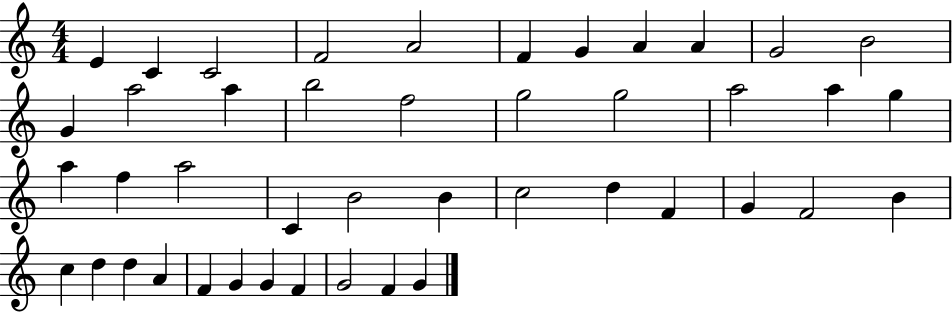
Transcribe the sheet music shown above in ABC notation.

X:1
T:
M:4/4
L:1/8
K:C
E2 C2 C4 | F4 A4 | F2 G2 A2 A2 | G4 B4 |
G2 a4 a2 | b4 f4 | g4 g4 | a4 a2 g2 |
a2 f2 a4 | C2 B4 B2 | c4 d2 F2 | G2 F4 B2 |
c2 d2 d2 A2 | F2 G2 G2 F2 | G4 F2 G2 |]